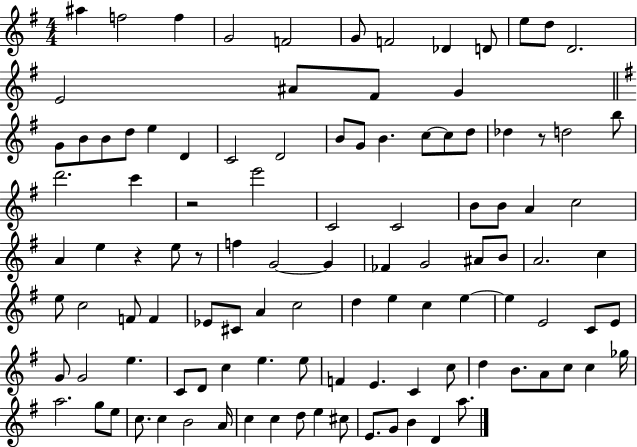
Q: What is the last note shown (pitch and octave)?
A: A5